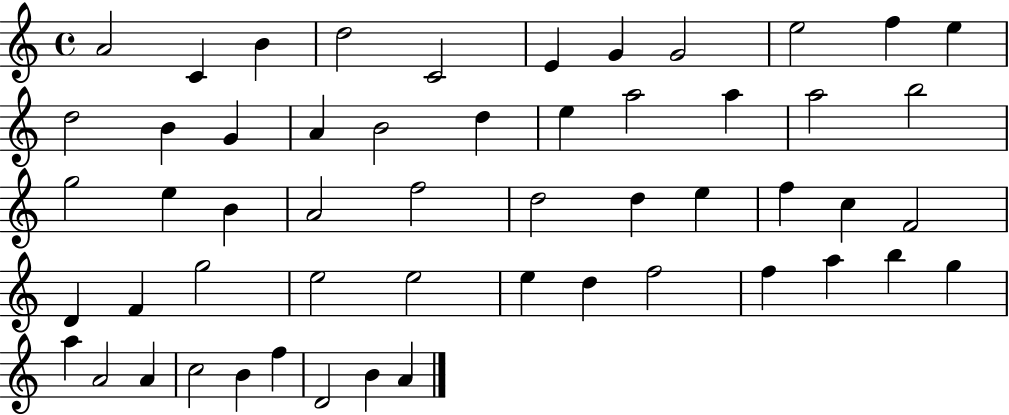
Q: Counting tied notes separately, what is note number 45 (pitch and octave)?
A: G5